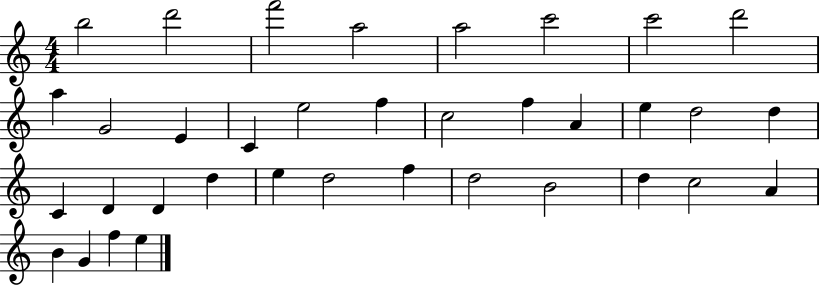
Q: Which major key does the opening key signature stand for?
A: C major